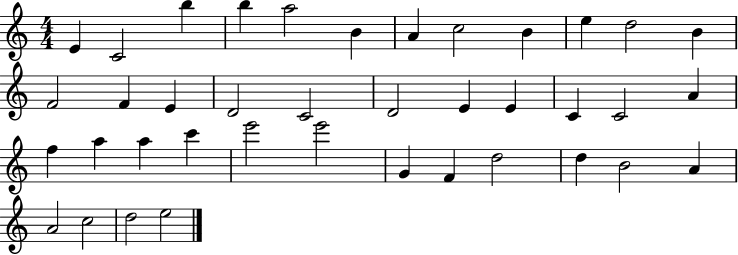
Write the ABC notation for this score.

X:1
T:
M:4/4
L:1/8
K:C
E2 C4 b2 | b2 a4 B2 | A2 c4 B2 | e2 d4 B2 |
F4 F2 E2 | D4 C4 | D4 E2 E2 | C2 C4 A2 |
f2 a2 a2 c'2 | e'4 e'4 | G2 F2 d4 | d2 B4 A2 |
A4 c4 | d4 e4 |]